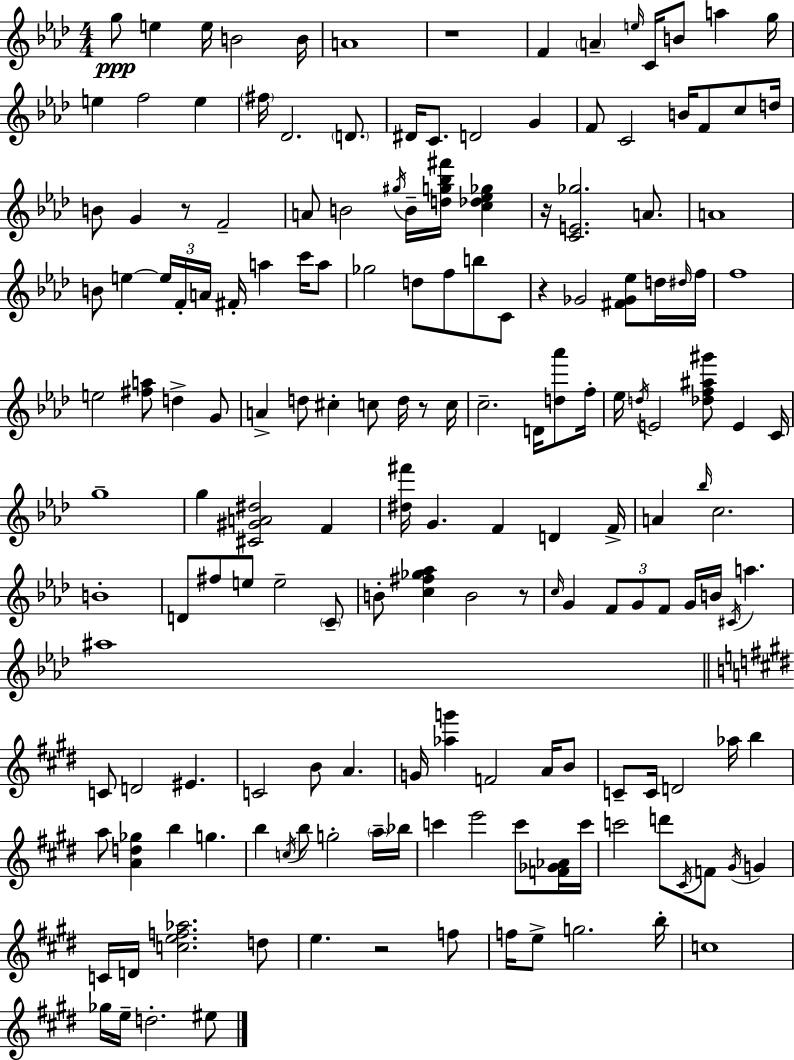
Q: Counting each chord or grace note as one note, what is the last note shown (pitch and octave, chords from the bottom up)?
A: E#5